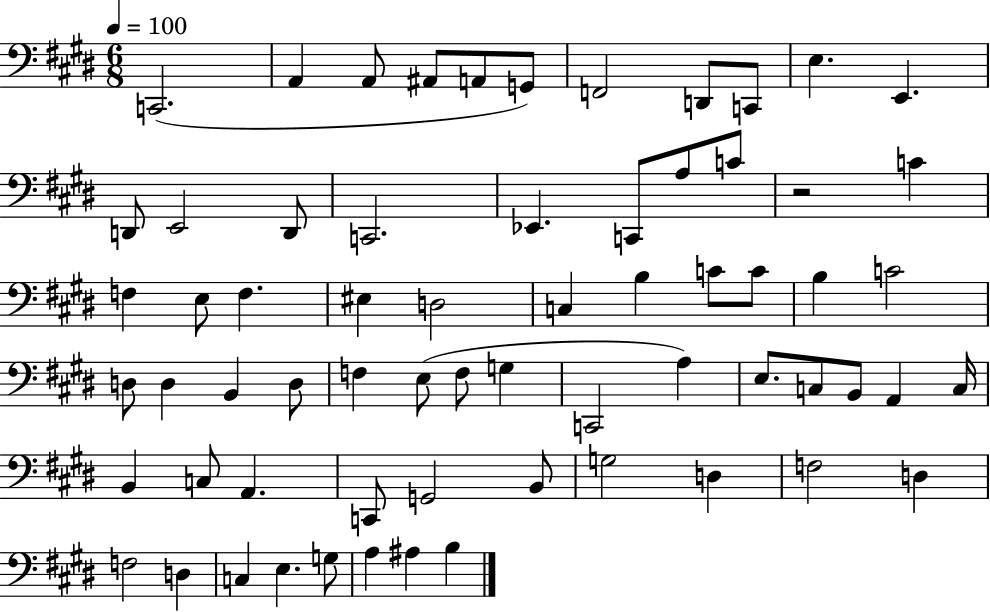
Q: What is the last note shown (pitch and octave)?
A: B3